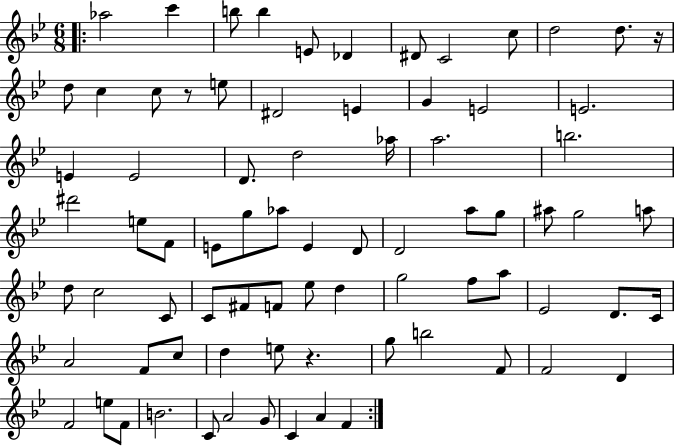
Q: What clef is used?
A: treble